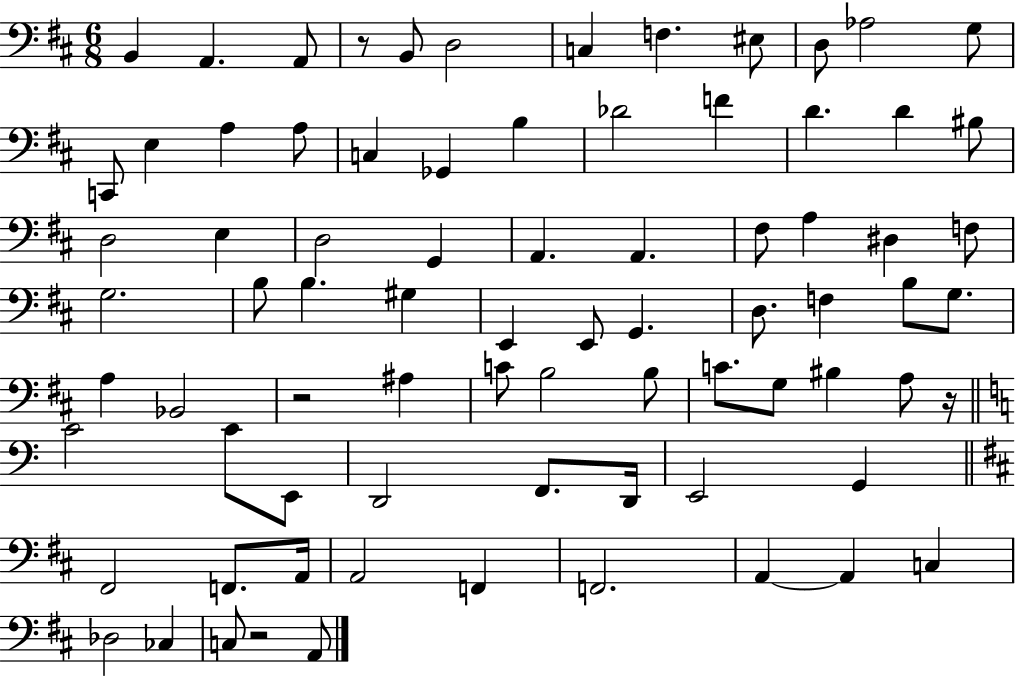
B2/q A2/q. A2/e R/e B2/e D3/h C3/q F3/q. E#3/e D3/e Ab3/h G3/e C2/e E3/q A3/q A3/e C3/q Gb2/q B3/q Db4/h F4/q D4/q. D4/q B#3/e D3/h E3/q D3/h G2/q A2/q. A2/q. F#3/e A3/q D#3/q F3/e G3/h. B3/e B3/q. G#3/q E2/q E2/e G2/q. D3/e. F3/q B3/e G3/e. A3/q Bb2/h R/h A#3/q C4/e B3/h B3/e C4/e. G3/e B#3/q A3/e R/s C4/h C4/e E2/e D2/h F2/e. D2/s E2/h G2/q F#2/h F2/e. A2/s A2/h F2/q F2/h. A2/q A2/q C3/q Db3/h Cb3/q C3/e R/h A2/e